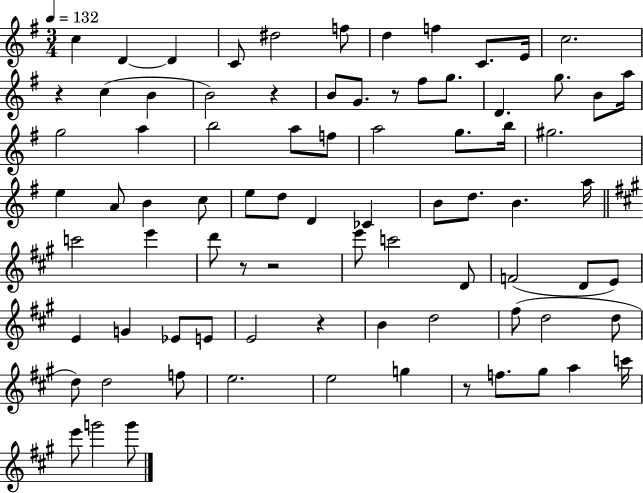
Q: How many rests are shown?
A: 7